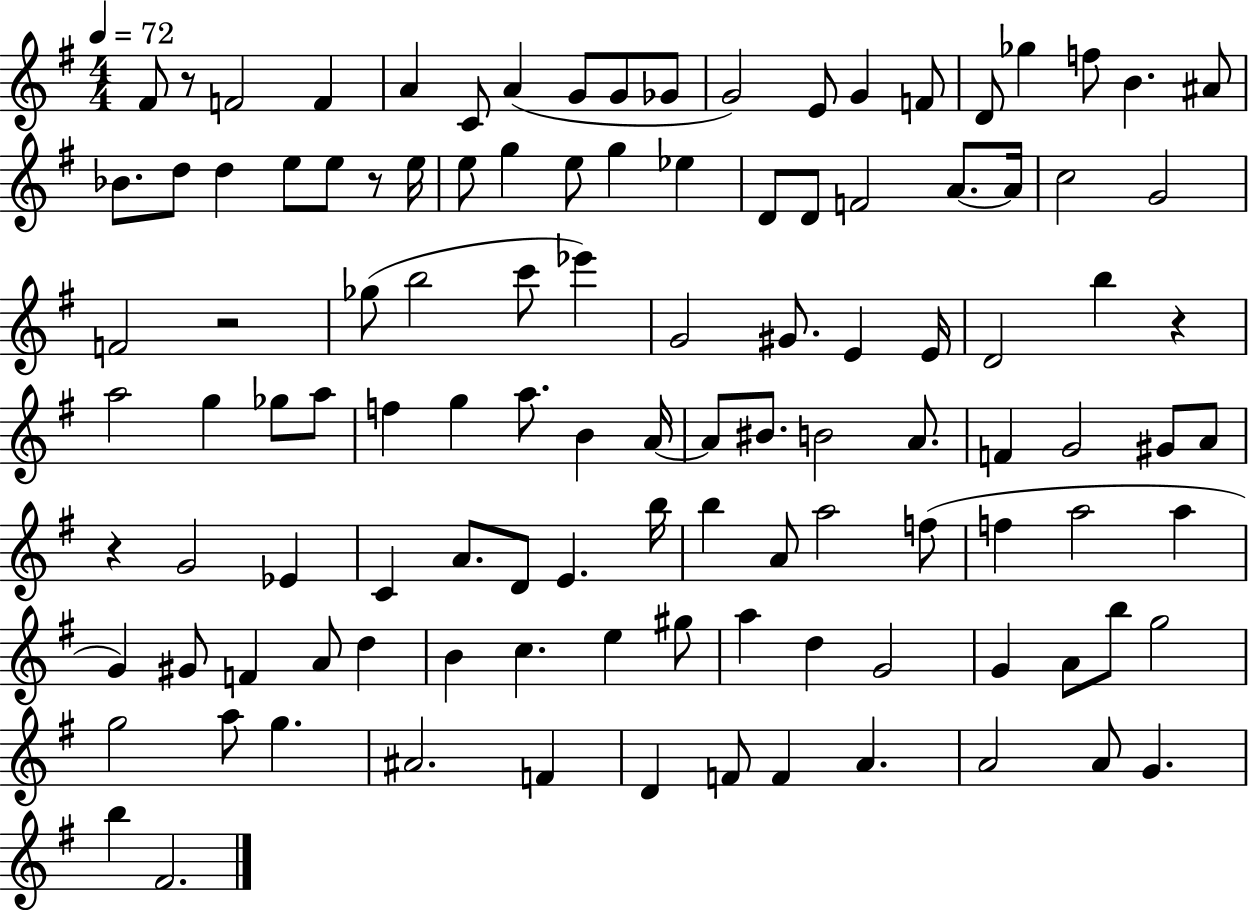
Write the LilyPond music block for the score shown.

{
  \clef treble
  \numericTimeSignature
  \time 4/4
  \key g \major
  \tempo 4 = 72
  fis'8 r8 f'2 f'4 | a'4 c'8 a'4( g'8 g'8 ges'8 | g'2) e'8 g'4 f'8 | d'8 ges''4 f''8 b'4. ais'8 | \break bes'8. d''8 d''4 e''8 e''8 r8 e''16 | e''8 g''4 e''8 g''4 ees''4 | d'8 d'8 f'2 a'8.~ a'16 | c''2 g'2 | \break f'2 r2 | ges''8( b''2 c'''8 ees'''4) | g'2 gis'8. e'4 e'16 | d'2 b''4 r4 | \break a''2 g''4 ges''8 a''8 | f''4 g''4 a''8. b'4 a'16~ | a'8 bis'8. b'2 a'8. | f'4 g'2 gis'8 a'8 | \break r4 g'2 ees'4 | c'4 a'8. d'8 e'4. b''16 | b''4 a'8 a''2 f''8( | f''4 a''2 a''4 | \break g'4) gis'8 f'4 a'8 d''4 | b'4 c''4. e''4 gis''8 | a''4 d''4 g'2 | g'4 a'8 b''8 g''2 | \break g''2 a''8 g''4. | ais'2. f'4 | d'4 f'8 f'4 a'4. | a'2 a'8 g'4. | \break b''4 fis'2. | \bar "|."
}